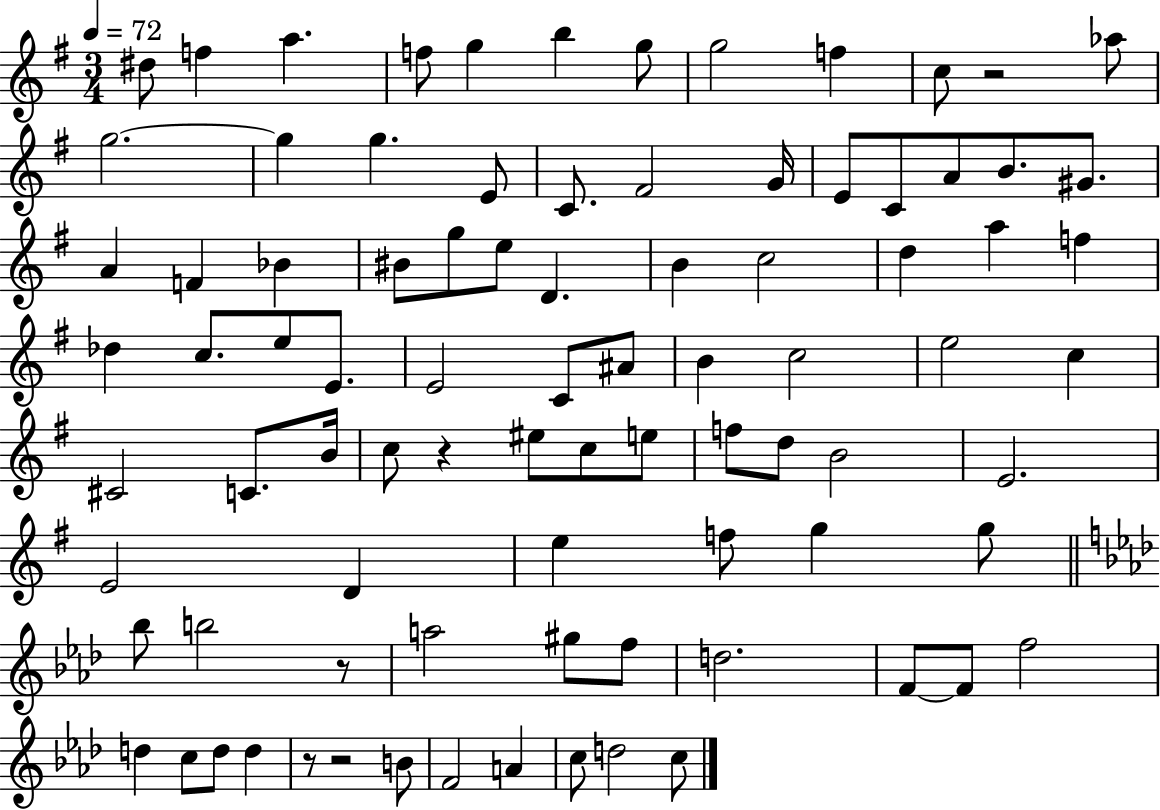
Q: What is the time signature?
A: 3/4